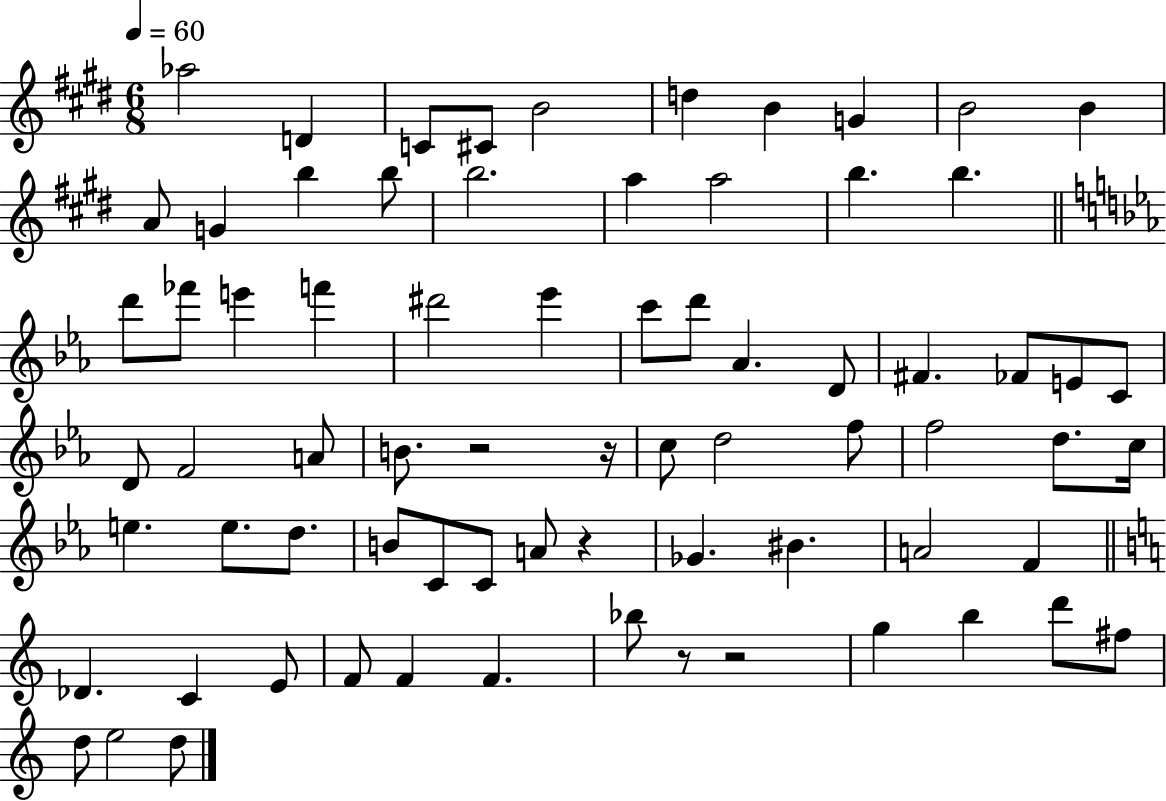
Ab5/h D4/q C4/e C#4/e B4/h D5/q B4/q G4/q B4/h B4/q A4/e G4/q B5/q B5/e B5/h. A5/q A5/h B5/q. B5/q. D6/e Fb6/e E6/q F6/q D#6/h Eb6/q C6/e D6/e Ab4/q. D4/e F#4/q. Fb4/e E4/e C4/e D4/e F4/h A4/e B4/e. R/h R/s C5/e D5/h F5/e F5/h D5/e. C5/s E5/q. E5/e. D5/e. B4/e C4/e C4/e A4/e R/q Gb4/q. B#4/q. A4/h F4/q Db4/q. C4/q E4/e F4/e F4/q F4/q. Bb5/e R/e R/h G5/q B5/q D6/e F#5/e D5/e E5/h D5/e